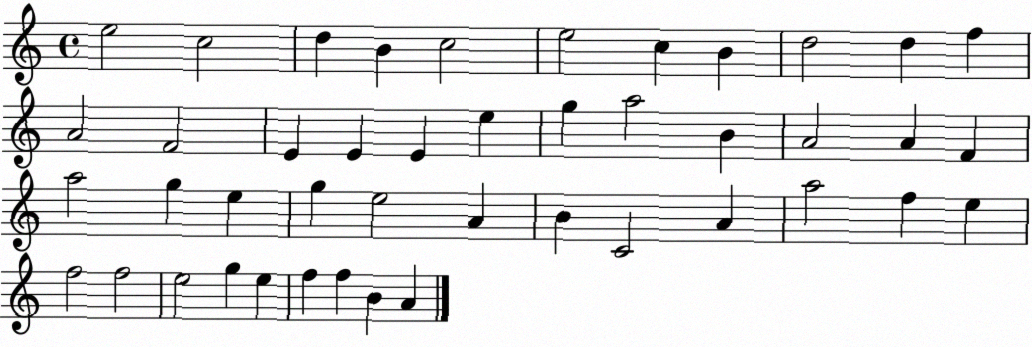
X:1
T:
M:C
L:1/8
K:C
e4 c4 | d2 B2 c4 | e4 c2 B2 | d4 d2 f2 |
A4 F4 | E2 E2 E2 e2 | g2 a4 B2 | A4 A2 F2 |
a4 g2 e2 | g2 e4 A2 | B2 C4 A2 | a4 f2 e2 |
f4 f4 | e4 g2 e2 | f2 f2 B2 A2 |]